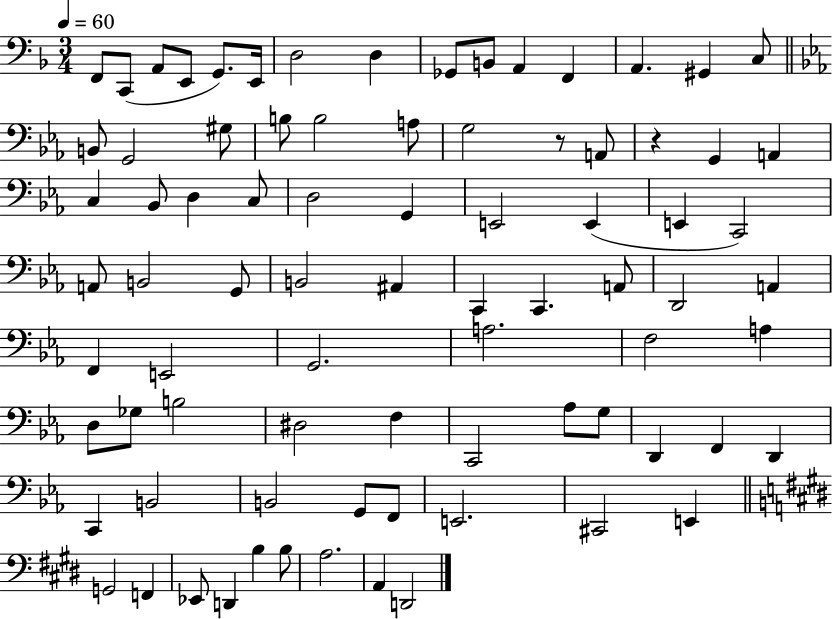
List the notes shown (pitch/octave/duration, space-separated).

F2/e C2/e A2/e E2/e G2/e. E2/s D3/h D3/q Gb2/e B2/e A2/q F2/q A2/q. G#2/q C3/e B2/e G2/h G#3/e B3/e B3/h A3/e G3/h R/e A2/e R/q G2/q A2/q C3/q Bb2/e D3/q C3/e D3/h G2/q E2/h E2/q E2/q C2/h A2/e B2/h G2/e B2/h A#2/q C2/q C2/q. A2/e D2/h A2/q F2/q E2/h G2/h. A3/h. F3/h A3/q D3/e Gb3/e B3/h D#3/h F3/q C2/h Ab3/e G3/e D2/q F2/q D2/q C2/q B2/h B2/h G2/e F2/e E2/h. C#2/h E2/q G2/h F2/q Eb2/e D2/q B3/q B3/e A3/h. A2/q D2/h